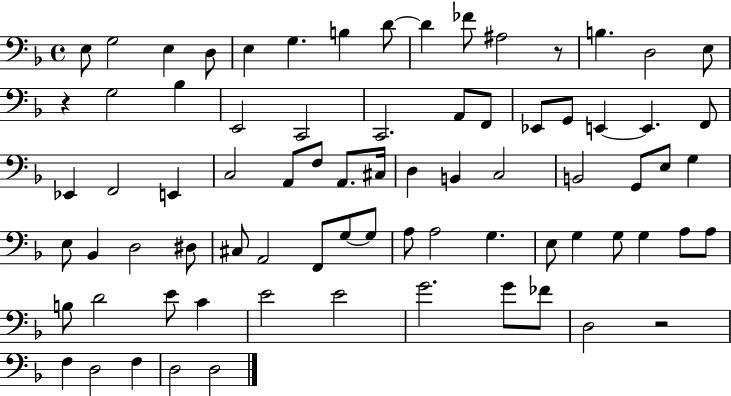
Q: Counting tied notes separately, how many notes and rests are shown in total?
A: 77